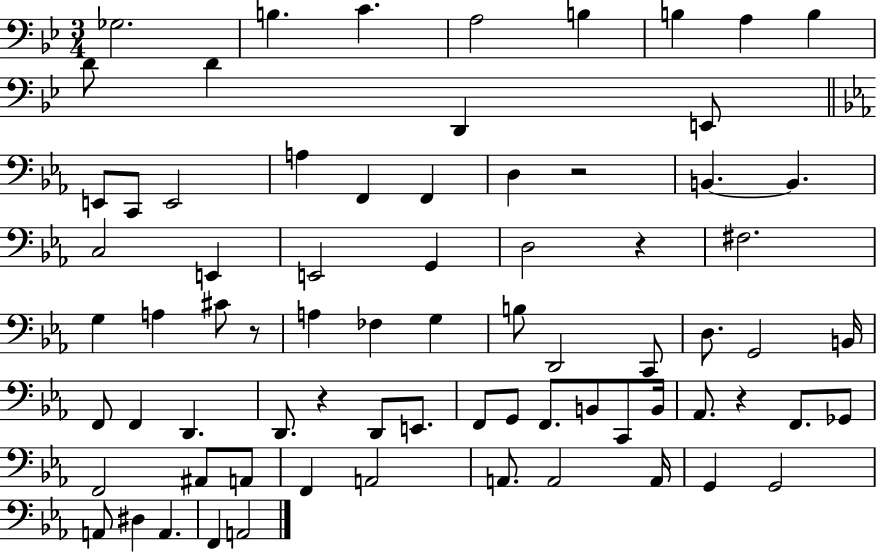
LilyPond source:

{
  \clef bass
  \numericTimeSignature
  \time 3/4
  \key bes \major
  ges2. | b4. c'4. | a2 b4 | b4 a4 b4 | \break d'8 d'4 d,4 e,8 | \bar "||" \break \key ees \major e,8 c,8 e,2 | a4 f,4 f,4 | d4 r2 | b,4.~ b,4. | \break c2 e,4 | e,2 g,4 | d2 r4 | fis2. | \break g4 a4 cis'8 r8 | a4 fes4 g4 | b8 d,2 c,8 | d8. g,2 b,16 | \break f,8 f,4 d,4. | d,8. r4 d,8 e,8. | f,8 g,8 f,8. b,8 c,8 b,16 | aes,8. r4 f,8. ges,8 | \break f,2 ais,8 a,8 | f,4 a,2 | a,8. a,2 a,16 | g,4 g,2 | \break a,8 dis4 a,4. | f,4 a,2 | \bar "|."
}